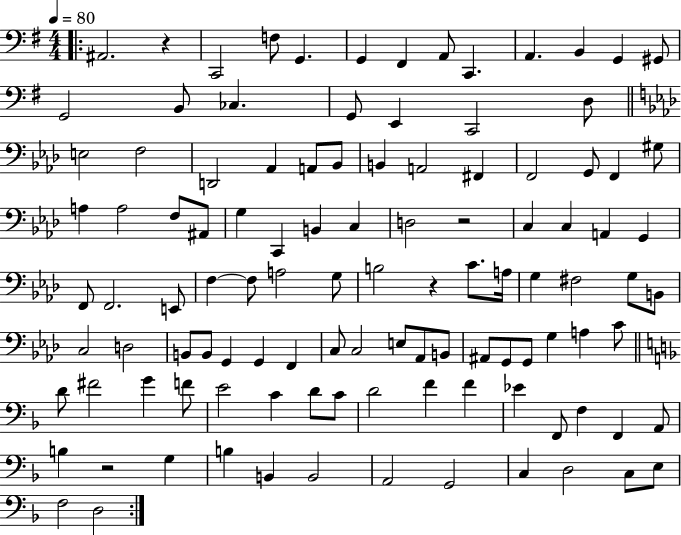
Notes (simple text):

A#2/h. R/q C2/h F3/e G2/q. G2/q F#2/q A2/e C2/q. A2/q. B2/q G2/q G#2/e G2/h B2/e Cb3/q. G2/e E2/q C2/h D3/e E3/h F3/h D2/h Ab2/q A2/e Bb2/e B2/q A2/h F#2/q F2/h G2/e F2/q G#3/e A3/q A3/h F3/e A#2/e G3/q C2/q B2/q C3/q D3/h R/h C3/q C3/q A2/q G2/q F2/e F2/h. E2/e F3/q F3/e A3/h G3/e B3/h R/q C4/e. A3/s G3/q F#3/h G3/e B2/e C3/h D3/h B2/e B2/e G2/q G2/q F2/q C3/e C3/h E3/e Ab2/e B2/e A#2/e G2/e G2/e G3/q A3/q C4/e D4/e F#4/h G4/q F4/e E4/h C4/q D4/e C4/e D4/h F4/q F4/q Eb4/q F2/e F3/q F2/q A2/e B3/q R/h G3/q B3/q B2/q B2/h A2/h G2/h C3/q D3/h C3/e E3/e F3/h D3/h